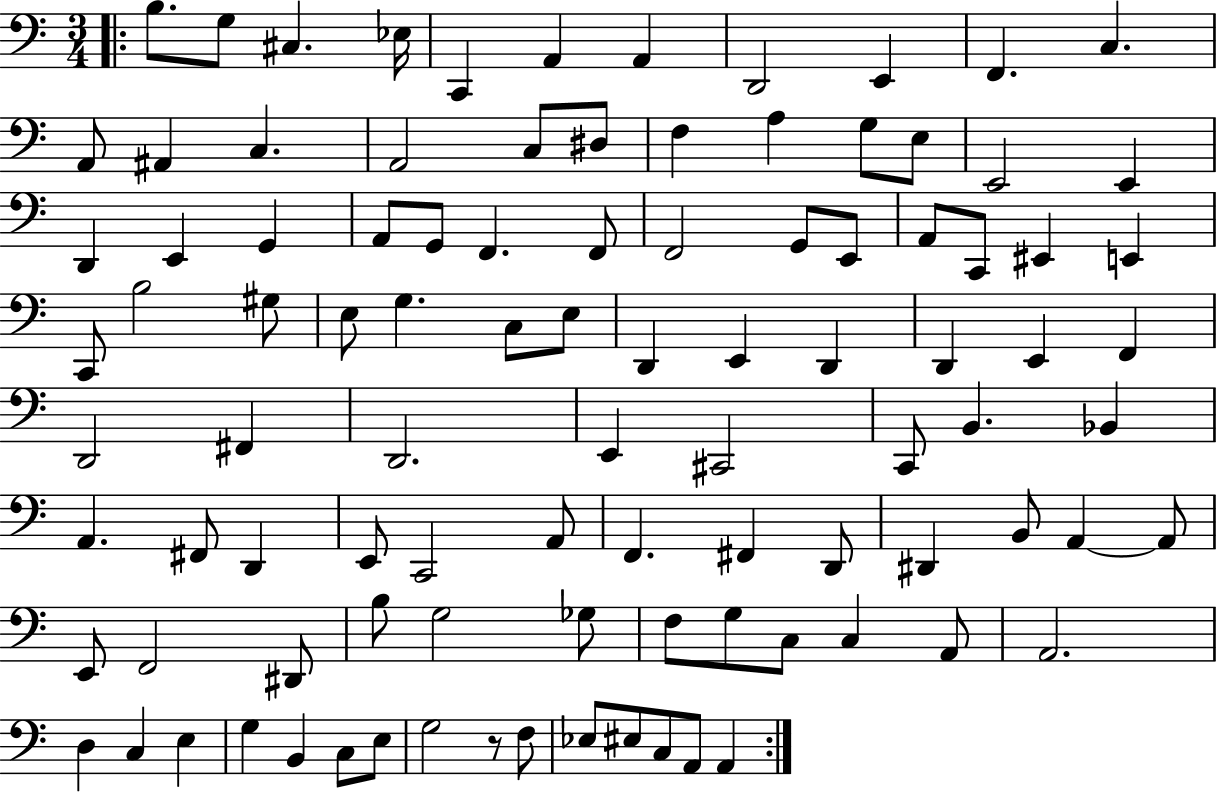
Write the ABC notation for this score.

X:1
T:
M:3/4
L:1/8
K:C clef=bass
|: B,3/2 G, ^C,3 _E,/2 | C,,2 A,,2 A,,2 | D,,4 E,,2 | F,,3 C,3 |
A,, ^A,,2 C,3 | A,,4 C, ^D, | F,2 A,2 G, E, | E,,4 E,,2 |
D,,2 E,,2 G,,2 | A,, G,, F,,3 F,, | F,,4 G,, E,, | A,, C,, ^E,,2 =E,,2 |
C,, B,4 ^G, | E, G,3 C, E, | D,,2 E,,2 D,,2 | D,,2 E,,2 F,,2 |
D,,4 ^F,,2 | D,,6 | E,,2 ^C,,4 | C,, B,,3 _B,,2 |
A,,3 ^F,, D,,2 | E,, C,,4 A,, | F,,3 ^F,,2 D,, | ^D,,2 B,, A,,2- A,, |
E,, F,,4 ^D,, | B, G,4 _G, | F, G, C, C,2 A,, | A,,6 |
D,2 C,2 E,2 | G,2 B,,2 C, E, | G,4 z F, | _E, ^E, C, A,, A,,2 :|